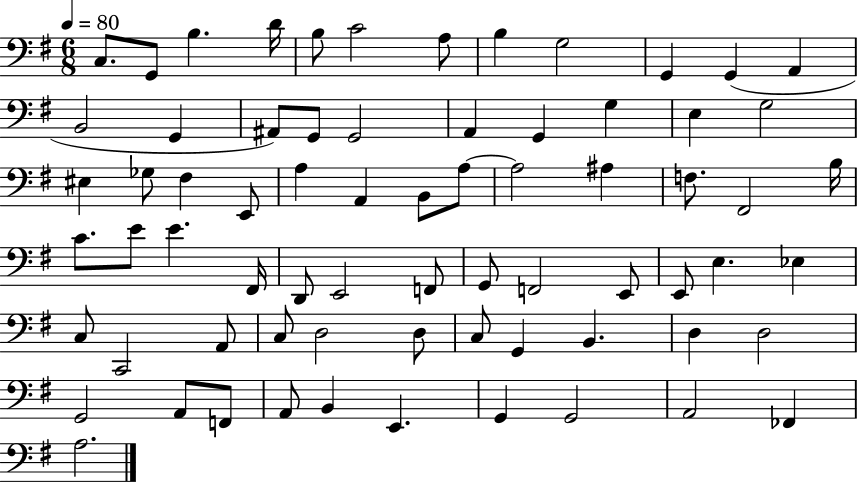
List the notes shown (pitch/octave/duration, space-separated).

C3/e. G2/e B3/q. D4/s B3/e C4/h A3/e B3/q G3/h G2/q G2/q A2/q B2/h G2/q A#2/e G2/e G2/h A2/q G2/q G3/q E3/q G3/h E#3/q Gb3/e F#3/q E2/e A3/q A2/q B2/e A3/e A3/h A#3/q F3/e. F#2/h B3/s C4/e. E4/e E4/q. F#2/s D2/e E2/h F2/e G2/e F2/h E2/e E2/e E3/q. Eb3/q C3/e C2/h A2/e C3/e D3/h D3/e C3/e G2/q B2/q. D3/q D3/h G2/h A2/e F2/e A2/e B2/q E2/q. G2/q G2/h A2/h Fb2/q A3/h.